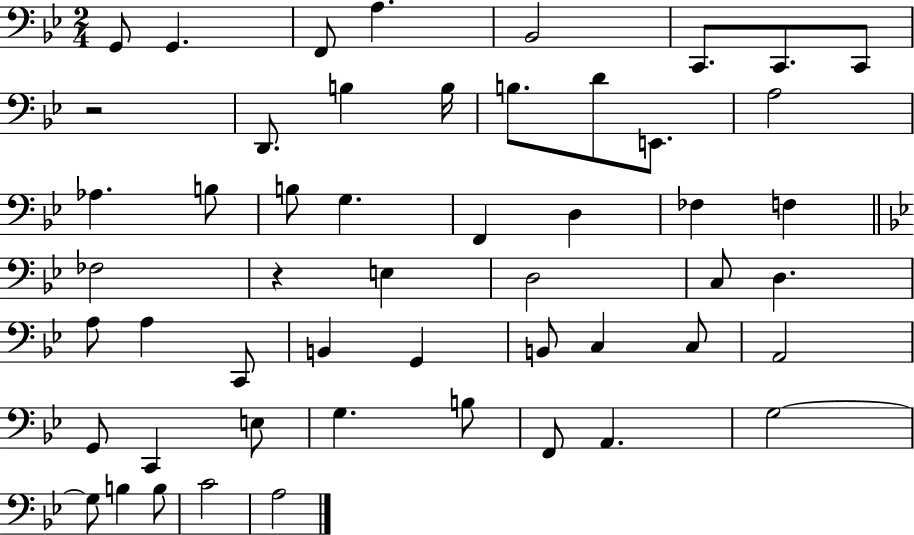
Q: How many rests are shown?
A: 2